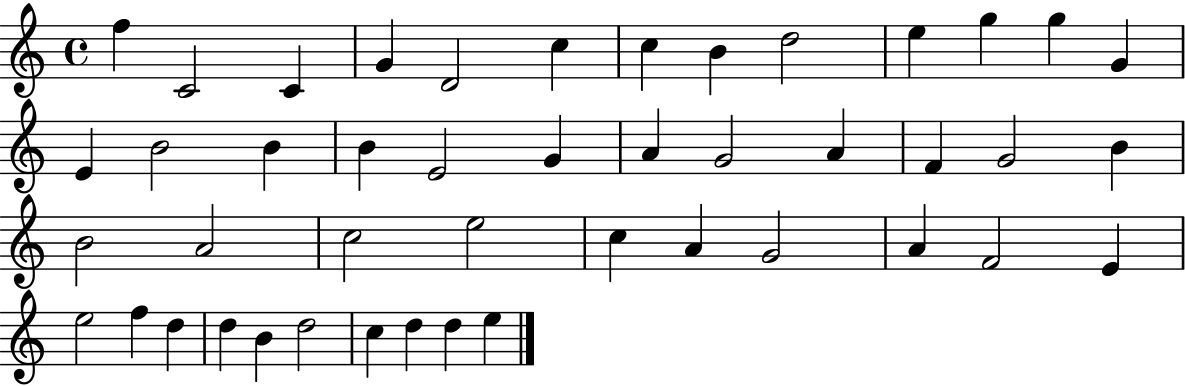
{
  \clef treble
  \time 4/4
  \defaultTimeSignature
  \key c \major
  f''4 c'2 c'4 | g'4 d'2 c''4 | c''4 b'4 d''2 | e''4 g''4 g''4 g'4 | \break e'4 b'2 b'4 | b'4 e'2 g'4 | a'4 g'2 a'4 | f'4 g'2 b'4 | \break b'2 a'2 | c''2 e''2 | c''4 a'4 g'2 | a'4 f'2 e'4 | \break e''2 f''4 d''4 | d''4 b'4 d''2 | c''4 d''4 d''4 e''4 | \bar "|."
}